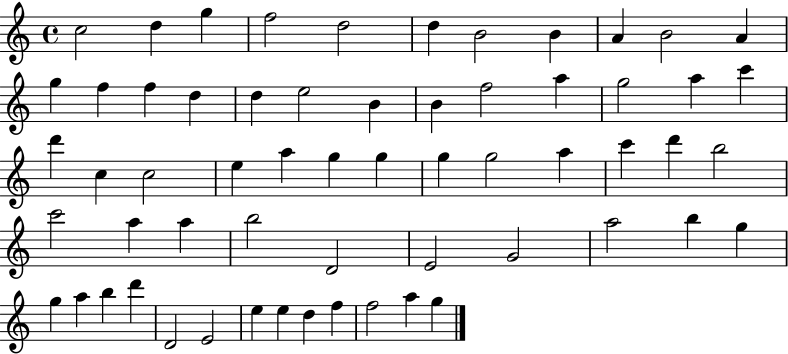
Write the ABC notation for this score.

X:1
T:
M:C
L:1/8
K:C
c4 d2 g2 | f4 d4 | d2 B4 B2 | A2 B4 A2 |
g2 f2 f2 d2 | d2 e4 B2 | B2 f4 a2 | g4 a2 c'2 |
d'2 c2 c4 | e2 a2 g2 g2 | g2 g4 a2 | c'2 d'2 b4 |
c'4 a2 a2 | b4 D4 | E4 G4 | a4 b2 g2 |
g2 a2 b2 d'2 | D4 E4 | e2 e2 d2 f2 | f4 a2 g2 |]